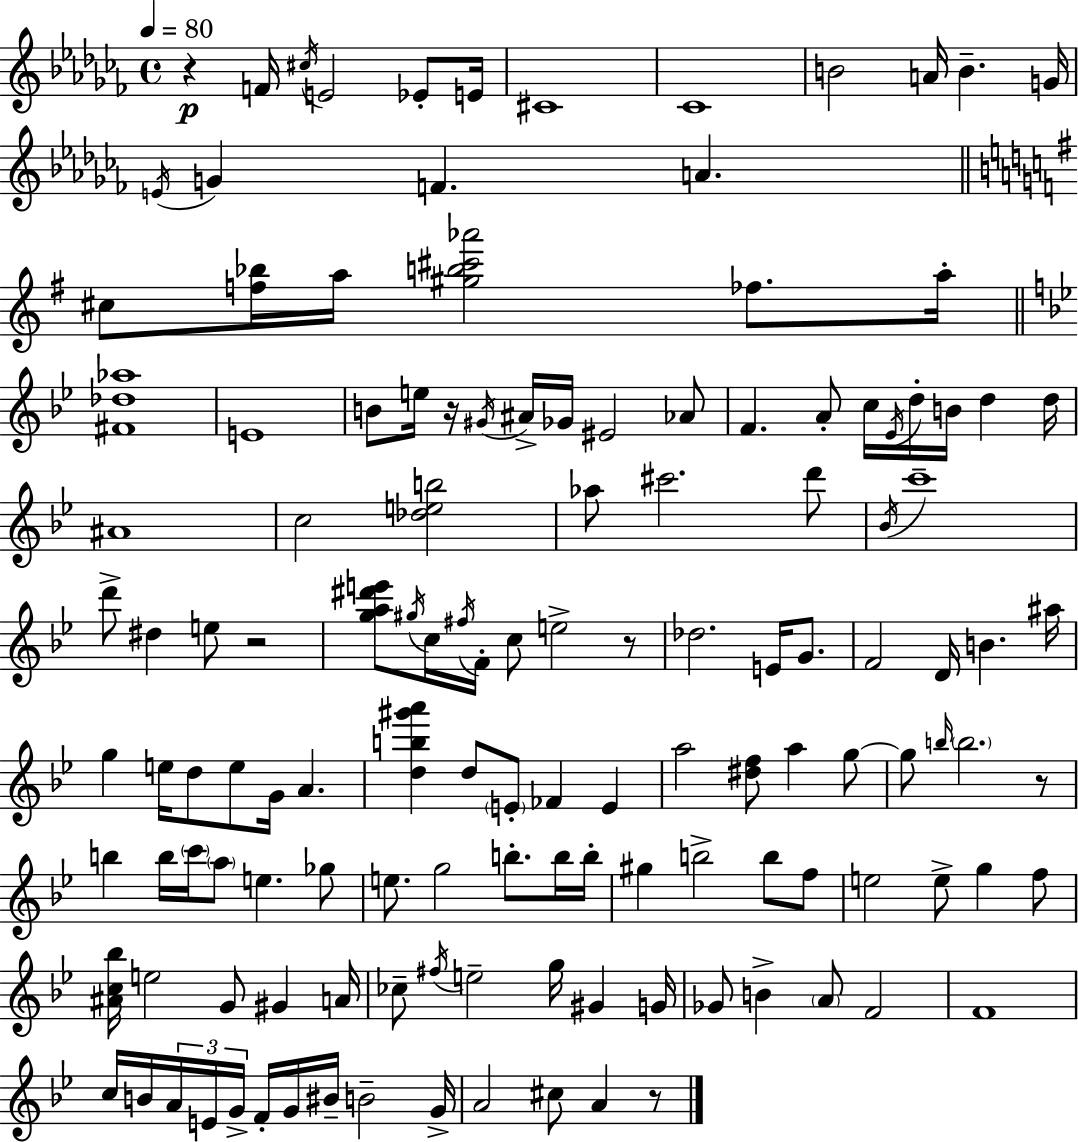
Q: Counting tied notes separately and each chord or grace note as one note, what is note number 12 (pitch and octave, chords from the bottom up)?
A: E4